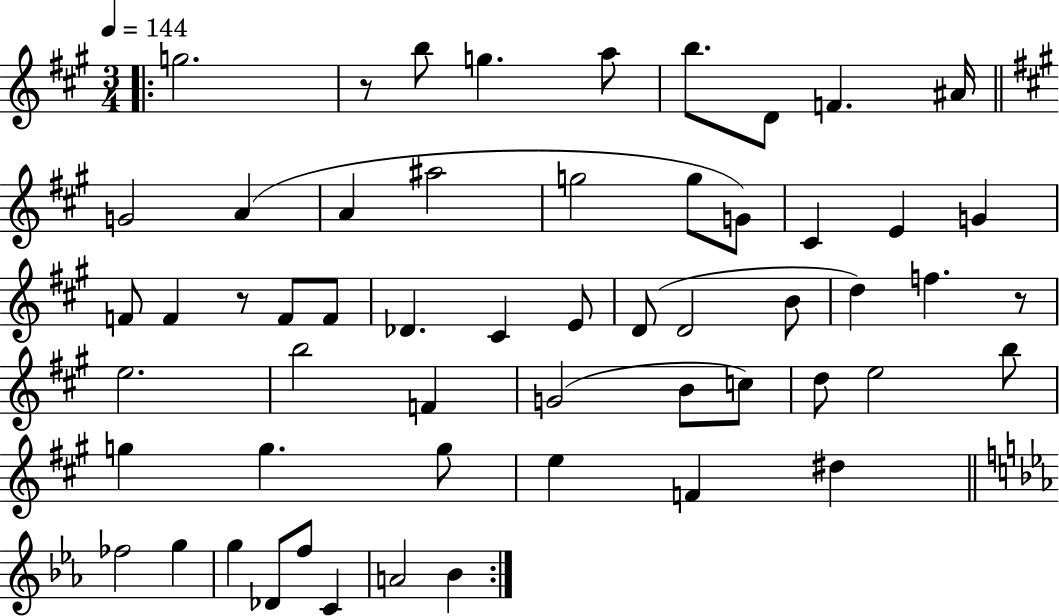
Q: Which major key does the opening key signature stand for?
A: A major